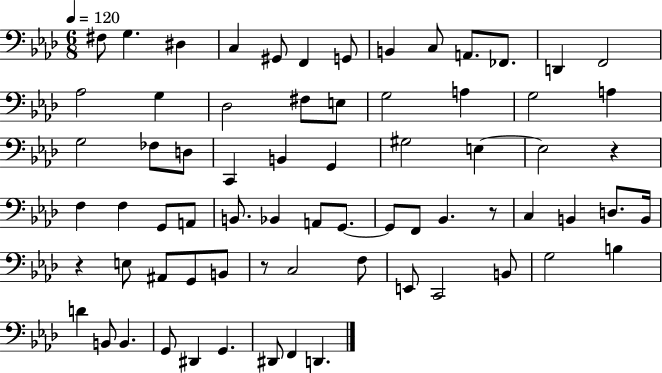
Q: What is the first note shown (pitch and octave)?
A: F#3